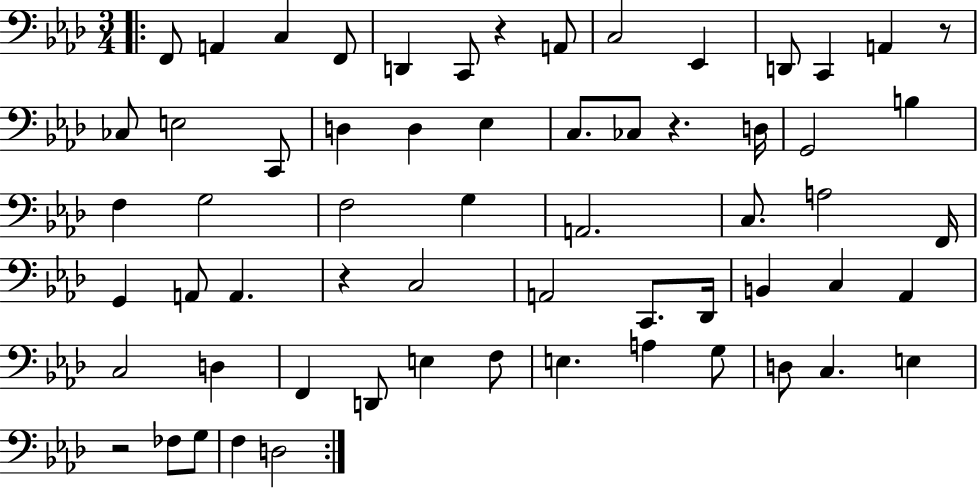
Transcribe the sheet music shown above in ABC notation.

X:1
T:
M:3/4
L:1/8
K:Ab clef=bass
|: F,, =A,,2 C,2 F,, | =D,,2 C,, z2 =A,, | C,4 E,,2 | =D,, C,,2 =A,,2 z |
_C, =E,4 =C,, | =D,2 =D,2 E,2 | C,3/2 _C, z3 =D,/2 | G,,4 =B,2 |
F,2 G,4 | F,4 G,2 | =A,,6 | C,3/2 =A,4 F,,/2 |
G,,2 =A,, =A,,3 | z2 C,4 | =A,,4 C,,3/2 D,,/2 | =B,,2 C,2 A,,2 |
C,4 =D,2 | F,,2 =D,, =E,2 F, | =E,3 =A,2 G, | =D, C,3 =E,2 |
z4 _F, G, | F,2 =D,4 :|